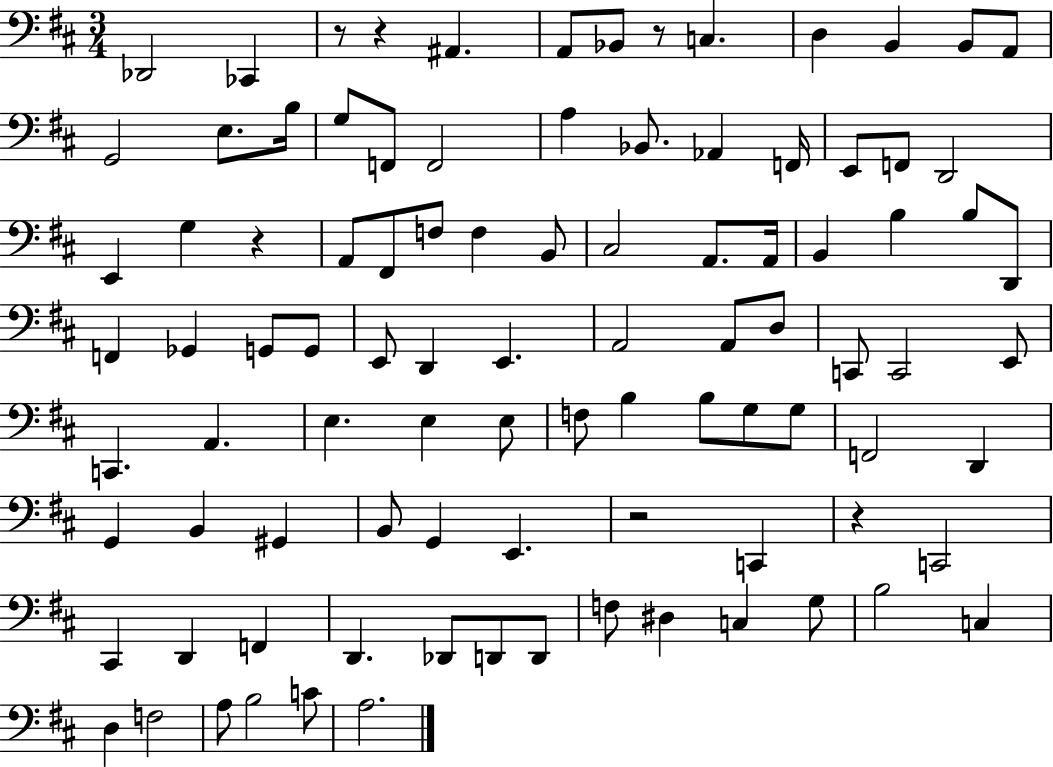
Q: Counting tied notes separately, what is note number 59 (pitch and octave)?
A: G3